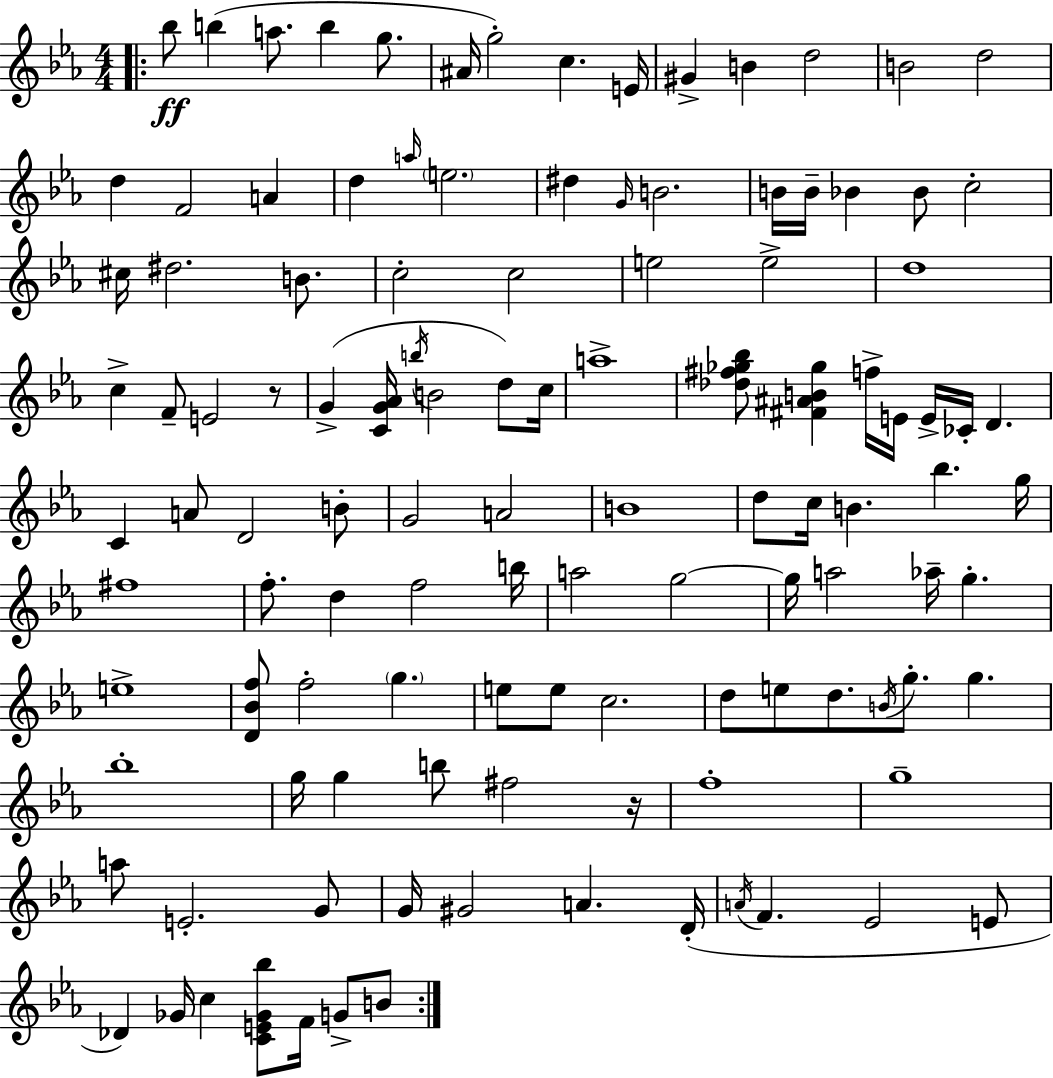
X:1
T:
M:4/4
L:1/8
K:Eb
|: !ff!b (=b2 =a3/2 =b2 g3/2 | ^A/2 .g4) c3 =E/2 | !accent!^G2 =B2 d4 | =B4 d4 |
d2 F4 =A2 | d2 {=a/2} =e6 | ^d2 {G/2} =B6 | =B/2 !tenuto!=B/2 _B2 _B .c4 |
^c/2 ^d6 =B3/2 | .c4 c4 | =e4 !accent!=e4 | d8 |
!accent!c2 !tenuto!F =E4 z | (!accent!G2 [CGA]/2 {/=b/2} =B4 d) c/2 | !accent!=a8 | [_d^f_gb] [^F^A=B_g]2 !accent!=f/2 =E/2 !accent!=E/2 ._C/2 =D3 |
C2 =A D4 .=B | G4 =A4 | =B8 | d c/2 =B3 _b3 g/2 |
^f8 | .f3/2 d2 f4 =b/2 | =a4 g4- | g/2 =a4 !tenuto!_a/2 .g3 |
!accent!=e8 | [DBf] .f4 g3 | =e =e c6 | d =e d3/2 {/=B/2} .g3/2 g3 |
.b8 | g/2 g2 =b ^f4 z/2 | .f8 | !tenuto!g8 |
=a .=E6 G | G/2 ^G4 =A3 (.D/2 | {/=A/2} F3 E4 =E | _D2) _G/2 c2 [C=E_Gb] F/2 !accent!=G =B :|